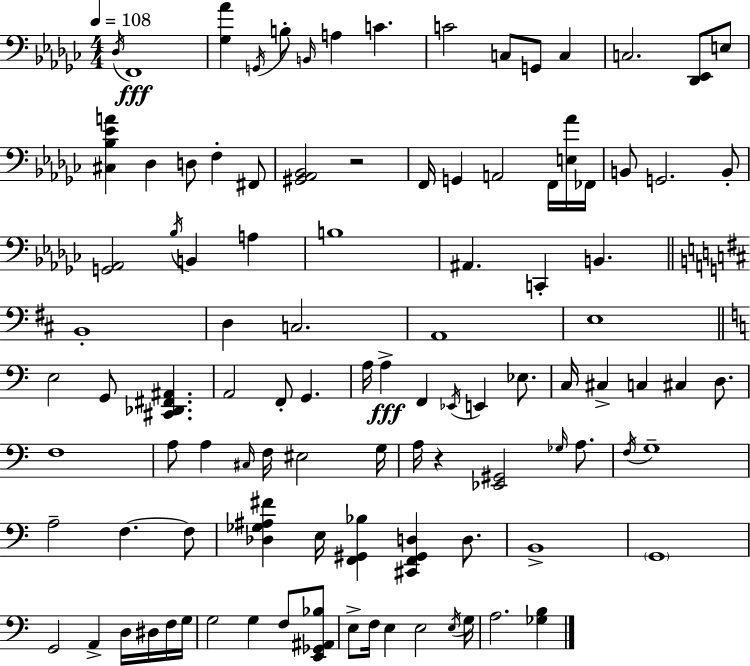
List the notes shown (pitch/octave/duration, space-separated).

{Db3/s} F2/w [Gb3,Ab4]/q {G2/s} B3/e {B2/s} A3/q C4/q. C4/h C3/e G2/e C3/q C3/h. [Db2,Eb2]/e E3/e [C#3,Bb3,Eb4,A4]/q Db3/q D3/e F3/q F#2/e [G#2,Ab2,Bb2]/h R/h F2/s G2/q A2/h F2/s [E3,Ab4]/s Fb2/s B2/e G2/h. B2/e [G2,Ab2]/h {Bb3/s} B2/q A3/q B3/w A#2/q. C2/q B2/q. B2/w D3/q C3/h. A2/w E3/w E3/h G2/e [C#2,Db2,F#2,A#2]/q. A2/h F2/e G2/q. A3/s A3/q F2/q {Eb2/s} E2/q Eb3/e. C3/s C#3/q C3/q C#3/q D3/e. F3/w A3/e A3/q {C#3/s} F3/s E#3/h G3/s A3/s R/q [Eb2,G#2]/h {Gb3/s} A3/e. {F3/s} G3/w A3/h F3/q. F3/e [Db3,Gb3,A#3,F#4]/q E3/s [F2,G#2,Bb3]/q [C#2,F2,G#2,D3]/q D3/e. B2/w G2/w G2/h A2/q D3/s D#3/s F3/s G3/s G3/h G3/q F3/e [E2,Gb2,A#2,Bb3]/e E3/e F3/s E3/q E3/h {E3/s} G3/s A3/h. [Gb3,B3]/q